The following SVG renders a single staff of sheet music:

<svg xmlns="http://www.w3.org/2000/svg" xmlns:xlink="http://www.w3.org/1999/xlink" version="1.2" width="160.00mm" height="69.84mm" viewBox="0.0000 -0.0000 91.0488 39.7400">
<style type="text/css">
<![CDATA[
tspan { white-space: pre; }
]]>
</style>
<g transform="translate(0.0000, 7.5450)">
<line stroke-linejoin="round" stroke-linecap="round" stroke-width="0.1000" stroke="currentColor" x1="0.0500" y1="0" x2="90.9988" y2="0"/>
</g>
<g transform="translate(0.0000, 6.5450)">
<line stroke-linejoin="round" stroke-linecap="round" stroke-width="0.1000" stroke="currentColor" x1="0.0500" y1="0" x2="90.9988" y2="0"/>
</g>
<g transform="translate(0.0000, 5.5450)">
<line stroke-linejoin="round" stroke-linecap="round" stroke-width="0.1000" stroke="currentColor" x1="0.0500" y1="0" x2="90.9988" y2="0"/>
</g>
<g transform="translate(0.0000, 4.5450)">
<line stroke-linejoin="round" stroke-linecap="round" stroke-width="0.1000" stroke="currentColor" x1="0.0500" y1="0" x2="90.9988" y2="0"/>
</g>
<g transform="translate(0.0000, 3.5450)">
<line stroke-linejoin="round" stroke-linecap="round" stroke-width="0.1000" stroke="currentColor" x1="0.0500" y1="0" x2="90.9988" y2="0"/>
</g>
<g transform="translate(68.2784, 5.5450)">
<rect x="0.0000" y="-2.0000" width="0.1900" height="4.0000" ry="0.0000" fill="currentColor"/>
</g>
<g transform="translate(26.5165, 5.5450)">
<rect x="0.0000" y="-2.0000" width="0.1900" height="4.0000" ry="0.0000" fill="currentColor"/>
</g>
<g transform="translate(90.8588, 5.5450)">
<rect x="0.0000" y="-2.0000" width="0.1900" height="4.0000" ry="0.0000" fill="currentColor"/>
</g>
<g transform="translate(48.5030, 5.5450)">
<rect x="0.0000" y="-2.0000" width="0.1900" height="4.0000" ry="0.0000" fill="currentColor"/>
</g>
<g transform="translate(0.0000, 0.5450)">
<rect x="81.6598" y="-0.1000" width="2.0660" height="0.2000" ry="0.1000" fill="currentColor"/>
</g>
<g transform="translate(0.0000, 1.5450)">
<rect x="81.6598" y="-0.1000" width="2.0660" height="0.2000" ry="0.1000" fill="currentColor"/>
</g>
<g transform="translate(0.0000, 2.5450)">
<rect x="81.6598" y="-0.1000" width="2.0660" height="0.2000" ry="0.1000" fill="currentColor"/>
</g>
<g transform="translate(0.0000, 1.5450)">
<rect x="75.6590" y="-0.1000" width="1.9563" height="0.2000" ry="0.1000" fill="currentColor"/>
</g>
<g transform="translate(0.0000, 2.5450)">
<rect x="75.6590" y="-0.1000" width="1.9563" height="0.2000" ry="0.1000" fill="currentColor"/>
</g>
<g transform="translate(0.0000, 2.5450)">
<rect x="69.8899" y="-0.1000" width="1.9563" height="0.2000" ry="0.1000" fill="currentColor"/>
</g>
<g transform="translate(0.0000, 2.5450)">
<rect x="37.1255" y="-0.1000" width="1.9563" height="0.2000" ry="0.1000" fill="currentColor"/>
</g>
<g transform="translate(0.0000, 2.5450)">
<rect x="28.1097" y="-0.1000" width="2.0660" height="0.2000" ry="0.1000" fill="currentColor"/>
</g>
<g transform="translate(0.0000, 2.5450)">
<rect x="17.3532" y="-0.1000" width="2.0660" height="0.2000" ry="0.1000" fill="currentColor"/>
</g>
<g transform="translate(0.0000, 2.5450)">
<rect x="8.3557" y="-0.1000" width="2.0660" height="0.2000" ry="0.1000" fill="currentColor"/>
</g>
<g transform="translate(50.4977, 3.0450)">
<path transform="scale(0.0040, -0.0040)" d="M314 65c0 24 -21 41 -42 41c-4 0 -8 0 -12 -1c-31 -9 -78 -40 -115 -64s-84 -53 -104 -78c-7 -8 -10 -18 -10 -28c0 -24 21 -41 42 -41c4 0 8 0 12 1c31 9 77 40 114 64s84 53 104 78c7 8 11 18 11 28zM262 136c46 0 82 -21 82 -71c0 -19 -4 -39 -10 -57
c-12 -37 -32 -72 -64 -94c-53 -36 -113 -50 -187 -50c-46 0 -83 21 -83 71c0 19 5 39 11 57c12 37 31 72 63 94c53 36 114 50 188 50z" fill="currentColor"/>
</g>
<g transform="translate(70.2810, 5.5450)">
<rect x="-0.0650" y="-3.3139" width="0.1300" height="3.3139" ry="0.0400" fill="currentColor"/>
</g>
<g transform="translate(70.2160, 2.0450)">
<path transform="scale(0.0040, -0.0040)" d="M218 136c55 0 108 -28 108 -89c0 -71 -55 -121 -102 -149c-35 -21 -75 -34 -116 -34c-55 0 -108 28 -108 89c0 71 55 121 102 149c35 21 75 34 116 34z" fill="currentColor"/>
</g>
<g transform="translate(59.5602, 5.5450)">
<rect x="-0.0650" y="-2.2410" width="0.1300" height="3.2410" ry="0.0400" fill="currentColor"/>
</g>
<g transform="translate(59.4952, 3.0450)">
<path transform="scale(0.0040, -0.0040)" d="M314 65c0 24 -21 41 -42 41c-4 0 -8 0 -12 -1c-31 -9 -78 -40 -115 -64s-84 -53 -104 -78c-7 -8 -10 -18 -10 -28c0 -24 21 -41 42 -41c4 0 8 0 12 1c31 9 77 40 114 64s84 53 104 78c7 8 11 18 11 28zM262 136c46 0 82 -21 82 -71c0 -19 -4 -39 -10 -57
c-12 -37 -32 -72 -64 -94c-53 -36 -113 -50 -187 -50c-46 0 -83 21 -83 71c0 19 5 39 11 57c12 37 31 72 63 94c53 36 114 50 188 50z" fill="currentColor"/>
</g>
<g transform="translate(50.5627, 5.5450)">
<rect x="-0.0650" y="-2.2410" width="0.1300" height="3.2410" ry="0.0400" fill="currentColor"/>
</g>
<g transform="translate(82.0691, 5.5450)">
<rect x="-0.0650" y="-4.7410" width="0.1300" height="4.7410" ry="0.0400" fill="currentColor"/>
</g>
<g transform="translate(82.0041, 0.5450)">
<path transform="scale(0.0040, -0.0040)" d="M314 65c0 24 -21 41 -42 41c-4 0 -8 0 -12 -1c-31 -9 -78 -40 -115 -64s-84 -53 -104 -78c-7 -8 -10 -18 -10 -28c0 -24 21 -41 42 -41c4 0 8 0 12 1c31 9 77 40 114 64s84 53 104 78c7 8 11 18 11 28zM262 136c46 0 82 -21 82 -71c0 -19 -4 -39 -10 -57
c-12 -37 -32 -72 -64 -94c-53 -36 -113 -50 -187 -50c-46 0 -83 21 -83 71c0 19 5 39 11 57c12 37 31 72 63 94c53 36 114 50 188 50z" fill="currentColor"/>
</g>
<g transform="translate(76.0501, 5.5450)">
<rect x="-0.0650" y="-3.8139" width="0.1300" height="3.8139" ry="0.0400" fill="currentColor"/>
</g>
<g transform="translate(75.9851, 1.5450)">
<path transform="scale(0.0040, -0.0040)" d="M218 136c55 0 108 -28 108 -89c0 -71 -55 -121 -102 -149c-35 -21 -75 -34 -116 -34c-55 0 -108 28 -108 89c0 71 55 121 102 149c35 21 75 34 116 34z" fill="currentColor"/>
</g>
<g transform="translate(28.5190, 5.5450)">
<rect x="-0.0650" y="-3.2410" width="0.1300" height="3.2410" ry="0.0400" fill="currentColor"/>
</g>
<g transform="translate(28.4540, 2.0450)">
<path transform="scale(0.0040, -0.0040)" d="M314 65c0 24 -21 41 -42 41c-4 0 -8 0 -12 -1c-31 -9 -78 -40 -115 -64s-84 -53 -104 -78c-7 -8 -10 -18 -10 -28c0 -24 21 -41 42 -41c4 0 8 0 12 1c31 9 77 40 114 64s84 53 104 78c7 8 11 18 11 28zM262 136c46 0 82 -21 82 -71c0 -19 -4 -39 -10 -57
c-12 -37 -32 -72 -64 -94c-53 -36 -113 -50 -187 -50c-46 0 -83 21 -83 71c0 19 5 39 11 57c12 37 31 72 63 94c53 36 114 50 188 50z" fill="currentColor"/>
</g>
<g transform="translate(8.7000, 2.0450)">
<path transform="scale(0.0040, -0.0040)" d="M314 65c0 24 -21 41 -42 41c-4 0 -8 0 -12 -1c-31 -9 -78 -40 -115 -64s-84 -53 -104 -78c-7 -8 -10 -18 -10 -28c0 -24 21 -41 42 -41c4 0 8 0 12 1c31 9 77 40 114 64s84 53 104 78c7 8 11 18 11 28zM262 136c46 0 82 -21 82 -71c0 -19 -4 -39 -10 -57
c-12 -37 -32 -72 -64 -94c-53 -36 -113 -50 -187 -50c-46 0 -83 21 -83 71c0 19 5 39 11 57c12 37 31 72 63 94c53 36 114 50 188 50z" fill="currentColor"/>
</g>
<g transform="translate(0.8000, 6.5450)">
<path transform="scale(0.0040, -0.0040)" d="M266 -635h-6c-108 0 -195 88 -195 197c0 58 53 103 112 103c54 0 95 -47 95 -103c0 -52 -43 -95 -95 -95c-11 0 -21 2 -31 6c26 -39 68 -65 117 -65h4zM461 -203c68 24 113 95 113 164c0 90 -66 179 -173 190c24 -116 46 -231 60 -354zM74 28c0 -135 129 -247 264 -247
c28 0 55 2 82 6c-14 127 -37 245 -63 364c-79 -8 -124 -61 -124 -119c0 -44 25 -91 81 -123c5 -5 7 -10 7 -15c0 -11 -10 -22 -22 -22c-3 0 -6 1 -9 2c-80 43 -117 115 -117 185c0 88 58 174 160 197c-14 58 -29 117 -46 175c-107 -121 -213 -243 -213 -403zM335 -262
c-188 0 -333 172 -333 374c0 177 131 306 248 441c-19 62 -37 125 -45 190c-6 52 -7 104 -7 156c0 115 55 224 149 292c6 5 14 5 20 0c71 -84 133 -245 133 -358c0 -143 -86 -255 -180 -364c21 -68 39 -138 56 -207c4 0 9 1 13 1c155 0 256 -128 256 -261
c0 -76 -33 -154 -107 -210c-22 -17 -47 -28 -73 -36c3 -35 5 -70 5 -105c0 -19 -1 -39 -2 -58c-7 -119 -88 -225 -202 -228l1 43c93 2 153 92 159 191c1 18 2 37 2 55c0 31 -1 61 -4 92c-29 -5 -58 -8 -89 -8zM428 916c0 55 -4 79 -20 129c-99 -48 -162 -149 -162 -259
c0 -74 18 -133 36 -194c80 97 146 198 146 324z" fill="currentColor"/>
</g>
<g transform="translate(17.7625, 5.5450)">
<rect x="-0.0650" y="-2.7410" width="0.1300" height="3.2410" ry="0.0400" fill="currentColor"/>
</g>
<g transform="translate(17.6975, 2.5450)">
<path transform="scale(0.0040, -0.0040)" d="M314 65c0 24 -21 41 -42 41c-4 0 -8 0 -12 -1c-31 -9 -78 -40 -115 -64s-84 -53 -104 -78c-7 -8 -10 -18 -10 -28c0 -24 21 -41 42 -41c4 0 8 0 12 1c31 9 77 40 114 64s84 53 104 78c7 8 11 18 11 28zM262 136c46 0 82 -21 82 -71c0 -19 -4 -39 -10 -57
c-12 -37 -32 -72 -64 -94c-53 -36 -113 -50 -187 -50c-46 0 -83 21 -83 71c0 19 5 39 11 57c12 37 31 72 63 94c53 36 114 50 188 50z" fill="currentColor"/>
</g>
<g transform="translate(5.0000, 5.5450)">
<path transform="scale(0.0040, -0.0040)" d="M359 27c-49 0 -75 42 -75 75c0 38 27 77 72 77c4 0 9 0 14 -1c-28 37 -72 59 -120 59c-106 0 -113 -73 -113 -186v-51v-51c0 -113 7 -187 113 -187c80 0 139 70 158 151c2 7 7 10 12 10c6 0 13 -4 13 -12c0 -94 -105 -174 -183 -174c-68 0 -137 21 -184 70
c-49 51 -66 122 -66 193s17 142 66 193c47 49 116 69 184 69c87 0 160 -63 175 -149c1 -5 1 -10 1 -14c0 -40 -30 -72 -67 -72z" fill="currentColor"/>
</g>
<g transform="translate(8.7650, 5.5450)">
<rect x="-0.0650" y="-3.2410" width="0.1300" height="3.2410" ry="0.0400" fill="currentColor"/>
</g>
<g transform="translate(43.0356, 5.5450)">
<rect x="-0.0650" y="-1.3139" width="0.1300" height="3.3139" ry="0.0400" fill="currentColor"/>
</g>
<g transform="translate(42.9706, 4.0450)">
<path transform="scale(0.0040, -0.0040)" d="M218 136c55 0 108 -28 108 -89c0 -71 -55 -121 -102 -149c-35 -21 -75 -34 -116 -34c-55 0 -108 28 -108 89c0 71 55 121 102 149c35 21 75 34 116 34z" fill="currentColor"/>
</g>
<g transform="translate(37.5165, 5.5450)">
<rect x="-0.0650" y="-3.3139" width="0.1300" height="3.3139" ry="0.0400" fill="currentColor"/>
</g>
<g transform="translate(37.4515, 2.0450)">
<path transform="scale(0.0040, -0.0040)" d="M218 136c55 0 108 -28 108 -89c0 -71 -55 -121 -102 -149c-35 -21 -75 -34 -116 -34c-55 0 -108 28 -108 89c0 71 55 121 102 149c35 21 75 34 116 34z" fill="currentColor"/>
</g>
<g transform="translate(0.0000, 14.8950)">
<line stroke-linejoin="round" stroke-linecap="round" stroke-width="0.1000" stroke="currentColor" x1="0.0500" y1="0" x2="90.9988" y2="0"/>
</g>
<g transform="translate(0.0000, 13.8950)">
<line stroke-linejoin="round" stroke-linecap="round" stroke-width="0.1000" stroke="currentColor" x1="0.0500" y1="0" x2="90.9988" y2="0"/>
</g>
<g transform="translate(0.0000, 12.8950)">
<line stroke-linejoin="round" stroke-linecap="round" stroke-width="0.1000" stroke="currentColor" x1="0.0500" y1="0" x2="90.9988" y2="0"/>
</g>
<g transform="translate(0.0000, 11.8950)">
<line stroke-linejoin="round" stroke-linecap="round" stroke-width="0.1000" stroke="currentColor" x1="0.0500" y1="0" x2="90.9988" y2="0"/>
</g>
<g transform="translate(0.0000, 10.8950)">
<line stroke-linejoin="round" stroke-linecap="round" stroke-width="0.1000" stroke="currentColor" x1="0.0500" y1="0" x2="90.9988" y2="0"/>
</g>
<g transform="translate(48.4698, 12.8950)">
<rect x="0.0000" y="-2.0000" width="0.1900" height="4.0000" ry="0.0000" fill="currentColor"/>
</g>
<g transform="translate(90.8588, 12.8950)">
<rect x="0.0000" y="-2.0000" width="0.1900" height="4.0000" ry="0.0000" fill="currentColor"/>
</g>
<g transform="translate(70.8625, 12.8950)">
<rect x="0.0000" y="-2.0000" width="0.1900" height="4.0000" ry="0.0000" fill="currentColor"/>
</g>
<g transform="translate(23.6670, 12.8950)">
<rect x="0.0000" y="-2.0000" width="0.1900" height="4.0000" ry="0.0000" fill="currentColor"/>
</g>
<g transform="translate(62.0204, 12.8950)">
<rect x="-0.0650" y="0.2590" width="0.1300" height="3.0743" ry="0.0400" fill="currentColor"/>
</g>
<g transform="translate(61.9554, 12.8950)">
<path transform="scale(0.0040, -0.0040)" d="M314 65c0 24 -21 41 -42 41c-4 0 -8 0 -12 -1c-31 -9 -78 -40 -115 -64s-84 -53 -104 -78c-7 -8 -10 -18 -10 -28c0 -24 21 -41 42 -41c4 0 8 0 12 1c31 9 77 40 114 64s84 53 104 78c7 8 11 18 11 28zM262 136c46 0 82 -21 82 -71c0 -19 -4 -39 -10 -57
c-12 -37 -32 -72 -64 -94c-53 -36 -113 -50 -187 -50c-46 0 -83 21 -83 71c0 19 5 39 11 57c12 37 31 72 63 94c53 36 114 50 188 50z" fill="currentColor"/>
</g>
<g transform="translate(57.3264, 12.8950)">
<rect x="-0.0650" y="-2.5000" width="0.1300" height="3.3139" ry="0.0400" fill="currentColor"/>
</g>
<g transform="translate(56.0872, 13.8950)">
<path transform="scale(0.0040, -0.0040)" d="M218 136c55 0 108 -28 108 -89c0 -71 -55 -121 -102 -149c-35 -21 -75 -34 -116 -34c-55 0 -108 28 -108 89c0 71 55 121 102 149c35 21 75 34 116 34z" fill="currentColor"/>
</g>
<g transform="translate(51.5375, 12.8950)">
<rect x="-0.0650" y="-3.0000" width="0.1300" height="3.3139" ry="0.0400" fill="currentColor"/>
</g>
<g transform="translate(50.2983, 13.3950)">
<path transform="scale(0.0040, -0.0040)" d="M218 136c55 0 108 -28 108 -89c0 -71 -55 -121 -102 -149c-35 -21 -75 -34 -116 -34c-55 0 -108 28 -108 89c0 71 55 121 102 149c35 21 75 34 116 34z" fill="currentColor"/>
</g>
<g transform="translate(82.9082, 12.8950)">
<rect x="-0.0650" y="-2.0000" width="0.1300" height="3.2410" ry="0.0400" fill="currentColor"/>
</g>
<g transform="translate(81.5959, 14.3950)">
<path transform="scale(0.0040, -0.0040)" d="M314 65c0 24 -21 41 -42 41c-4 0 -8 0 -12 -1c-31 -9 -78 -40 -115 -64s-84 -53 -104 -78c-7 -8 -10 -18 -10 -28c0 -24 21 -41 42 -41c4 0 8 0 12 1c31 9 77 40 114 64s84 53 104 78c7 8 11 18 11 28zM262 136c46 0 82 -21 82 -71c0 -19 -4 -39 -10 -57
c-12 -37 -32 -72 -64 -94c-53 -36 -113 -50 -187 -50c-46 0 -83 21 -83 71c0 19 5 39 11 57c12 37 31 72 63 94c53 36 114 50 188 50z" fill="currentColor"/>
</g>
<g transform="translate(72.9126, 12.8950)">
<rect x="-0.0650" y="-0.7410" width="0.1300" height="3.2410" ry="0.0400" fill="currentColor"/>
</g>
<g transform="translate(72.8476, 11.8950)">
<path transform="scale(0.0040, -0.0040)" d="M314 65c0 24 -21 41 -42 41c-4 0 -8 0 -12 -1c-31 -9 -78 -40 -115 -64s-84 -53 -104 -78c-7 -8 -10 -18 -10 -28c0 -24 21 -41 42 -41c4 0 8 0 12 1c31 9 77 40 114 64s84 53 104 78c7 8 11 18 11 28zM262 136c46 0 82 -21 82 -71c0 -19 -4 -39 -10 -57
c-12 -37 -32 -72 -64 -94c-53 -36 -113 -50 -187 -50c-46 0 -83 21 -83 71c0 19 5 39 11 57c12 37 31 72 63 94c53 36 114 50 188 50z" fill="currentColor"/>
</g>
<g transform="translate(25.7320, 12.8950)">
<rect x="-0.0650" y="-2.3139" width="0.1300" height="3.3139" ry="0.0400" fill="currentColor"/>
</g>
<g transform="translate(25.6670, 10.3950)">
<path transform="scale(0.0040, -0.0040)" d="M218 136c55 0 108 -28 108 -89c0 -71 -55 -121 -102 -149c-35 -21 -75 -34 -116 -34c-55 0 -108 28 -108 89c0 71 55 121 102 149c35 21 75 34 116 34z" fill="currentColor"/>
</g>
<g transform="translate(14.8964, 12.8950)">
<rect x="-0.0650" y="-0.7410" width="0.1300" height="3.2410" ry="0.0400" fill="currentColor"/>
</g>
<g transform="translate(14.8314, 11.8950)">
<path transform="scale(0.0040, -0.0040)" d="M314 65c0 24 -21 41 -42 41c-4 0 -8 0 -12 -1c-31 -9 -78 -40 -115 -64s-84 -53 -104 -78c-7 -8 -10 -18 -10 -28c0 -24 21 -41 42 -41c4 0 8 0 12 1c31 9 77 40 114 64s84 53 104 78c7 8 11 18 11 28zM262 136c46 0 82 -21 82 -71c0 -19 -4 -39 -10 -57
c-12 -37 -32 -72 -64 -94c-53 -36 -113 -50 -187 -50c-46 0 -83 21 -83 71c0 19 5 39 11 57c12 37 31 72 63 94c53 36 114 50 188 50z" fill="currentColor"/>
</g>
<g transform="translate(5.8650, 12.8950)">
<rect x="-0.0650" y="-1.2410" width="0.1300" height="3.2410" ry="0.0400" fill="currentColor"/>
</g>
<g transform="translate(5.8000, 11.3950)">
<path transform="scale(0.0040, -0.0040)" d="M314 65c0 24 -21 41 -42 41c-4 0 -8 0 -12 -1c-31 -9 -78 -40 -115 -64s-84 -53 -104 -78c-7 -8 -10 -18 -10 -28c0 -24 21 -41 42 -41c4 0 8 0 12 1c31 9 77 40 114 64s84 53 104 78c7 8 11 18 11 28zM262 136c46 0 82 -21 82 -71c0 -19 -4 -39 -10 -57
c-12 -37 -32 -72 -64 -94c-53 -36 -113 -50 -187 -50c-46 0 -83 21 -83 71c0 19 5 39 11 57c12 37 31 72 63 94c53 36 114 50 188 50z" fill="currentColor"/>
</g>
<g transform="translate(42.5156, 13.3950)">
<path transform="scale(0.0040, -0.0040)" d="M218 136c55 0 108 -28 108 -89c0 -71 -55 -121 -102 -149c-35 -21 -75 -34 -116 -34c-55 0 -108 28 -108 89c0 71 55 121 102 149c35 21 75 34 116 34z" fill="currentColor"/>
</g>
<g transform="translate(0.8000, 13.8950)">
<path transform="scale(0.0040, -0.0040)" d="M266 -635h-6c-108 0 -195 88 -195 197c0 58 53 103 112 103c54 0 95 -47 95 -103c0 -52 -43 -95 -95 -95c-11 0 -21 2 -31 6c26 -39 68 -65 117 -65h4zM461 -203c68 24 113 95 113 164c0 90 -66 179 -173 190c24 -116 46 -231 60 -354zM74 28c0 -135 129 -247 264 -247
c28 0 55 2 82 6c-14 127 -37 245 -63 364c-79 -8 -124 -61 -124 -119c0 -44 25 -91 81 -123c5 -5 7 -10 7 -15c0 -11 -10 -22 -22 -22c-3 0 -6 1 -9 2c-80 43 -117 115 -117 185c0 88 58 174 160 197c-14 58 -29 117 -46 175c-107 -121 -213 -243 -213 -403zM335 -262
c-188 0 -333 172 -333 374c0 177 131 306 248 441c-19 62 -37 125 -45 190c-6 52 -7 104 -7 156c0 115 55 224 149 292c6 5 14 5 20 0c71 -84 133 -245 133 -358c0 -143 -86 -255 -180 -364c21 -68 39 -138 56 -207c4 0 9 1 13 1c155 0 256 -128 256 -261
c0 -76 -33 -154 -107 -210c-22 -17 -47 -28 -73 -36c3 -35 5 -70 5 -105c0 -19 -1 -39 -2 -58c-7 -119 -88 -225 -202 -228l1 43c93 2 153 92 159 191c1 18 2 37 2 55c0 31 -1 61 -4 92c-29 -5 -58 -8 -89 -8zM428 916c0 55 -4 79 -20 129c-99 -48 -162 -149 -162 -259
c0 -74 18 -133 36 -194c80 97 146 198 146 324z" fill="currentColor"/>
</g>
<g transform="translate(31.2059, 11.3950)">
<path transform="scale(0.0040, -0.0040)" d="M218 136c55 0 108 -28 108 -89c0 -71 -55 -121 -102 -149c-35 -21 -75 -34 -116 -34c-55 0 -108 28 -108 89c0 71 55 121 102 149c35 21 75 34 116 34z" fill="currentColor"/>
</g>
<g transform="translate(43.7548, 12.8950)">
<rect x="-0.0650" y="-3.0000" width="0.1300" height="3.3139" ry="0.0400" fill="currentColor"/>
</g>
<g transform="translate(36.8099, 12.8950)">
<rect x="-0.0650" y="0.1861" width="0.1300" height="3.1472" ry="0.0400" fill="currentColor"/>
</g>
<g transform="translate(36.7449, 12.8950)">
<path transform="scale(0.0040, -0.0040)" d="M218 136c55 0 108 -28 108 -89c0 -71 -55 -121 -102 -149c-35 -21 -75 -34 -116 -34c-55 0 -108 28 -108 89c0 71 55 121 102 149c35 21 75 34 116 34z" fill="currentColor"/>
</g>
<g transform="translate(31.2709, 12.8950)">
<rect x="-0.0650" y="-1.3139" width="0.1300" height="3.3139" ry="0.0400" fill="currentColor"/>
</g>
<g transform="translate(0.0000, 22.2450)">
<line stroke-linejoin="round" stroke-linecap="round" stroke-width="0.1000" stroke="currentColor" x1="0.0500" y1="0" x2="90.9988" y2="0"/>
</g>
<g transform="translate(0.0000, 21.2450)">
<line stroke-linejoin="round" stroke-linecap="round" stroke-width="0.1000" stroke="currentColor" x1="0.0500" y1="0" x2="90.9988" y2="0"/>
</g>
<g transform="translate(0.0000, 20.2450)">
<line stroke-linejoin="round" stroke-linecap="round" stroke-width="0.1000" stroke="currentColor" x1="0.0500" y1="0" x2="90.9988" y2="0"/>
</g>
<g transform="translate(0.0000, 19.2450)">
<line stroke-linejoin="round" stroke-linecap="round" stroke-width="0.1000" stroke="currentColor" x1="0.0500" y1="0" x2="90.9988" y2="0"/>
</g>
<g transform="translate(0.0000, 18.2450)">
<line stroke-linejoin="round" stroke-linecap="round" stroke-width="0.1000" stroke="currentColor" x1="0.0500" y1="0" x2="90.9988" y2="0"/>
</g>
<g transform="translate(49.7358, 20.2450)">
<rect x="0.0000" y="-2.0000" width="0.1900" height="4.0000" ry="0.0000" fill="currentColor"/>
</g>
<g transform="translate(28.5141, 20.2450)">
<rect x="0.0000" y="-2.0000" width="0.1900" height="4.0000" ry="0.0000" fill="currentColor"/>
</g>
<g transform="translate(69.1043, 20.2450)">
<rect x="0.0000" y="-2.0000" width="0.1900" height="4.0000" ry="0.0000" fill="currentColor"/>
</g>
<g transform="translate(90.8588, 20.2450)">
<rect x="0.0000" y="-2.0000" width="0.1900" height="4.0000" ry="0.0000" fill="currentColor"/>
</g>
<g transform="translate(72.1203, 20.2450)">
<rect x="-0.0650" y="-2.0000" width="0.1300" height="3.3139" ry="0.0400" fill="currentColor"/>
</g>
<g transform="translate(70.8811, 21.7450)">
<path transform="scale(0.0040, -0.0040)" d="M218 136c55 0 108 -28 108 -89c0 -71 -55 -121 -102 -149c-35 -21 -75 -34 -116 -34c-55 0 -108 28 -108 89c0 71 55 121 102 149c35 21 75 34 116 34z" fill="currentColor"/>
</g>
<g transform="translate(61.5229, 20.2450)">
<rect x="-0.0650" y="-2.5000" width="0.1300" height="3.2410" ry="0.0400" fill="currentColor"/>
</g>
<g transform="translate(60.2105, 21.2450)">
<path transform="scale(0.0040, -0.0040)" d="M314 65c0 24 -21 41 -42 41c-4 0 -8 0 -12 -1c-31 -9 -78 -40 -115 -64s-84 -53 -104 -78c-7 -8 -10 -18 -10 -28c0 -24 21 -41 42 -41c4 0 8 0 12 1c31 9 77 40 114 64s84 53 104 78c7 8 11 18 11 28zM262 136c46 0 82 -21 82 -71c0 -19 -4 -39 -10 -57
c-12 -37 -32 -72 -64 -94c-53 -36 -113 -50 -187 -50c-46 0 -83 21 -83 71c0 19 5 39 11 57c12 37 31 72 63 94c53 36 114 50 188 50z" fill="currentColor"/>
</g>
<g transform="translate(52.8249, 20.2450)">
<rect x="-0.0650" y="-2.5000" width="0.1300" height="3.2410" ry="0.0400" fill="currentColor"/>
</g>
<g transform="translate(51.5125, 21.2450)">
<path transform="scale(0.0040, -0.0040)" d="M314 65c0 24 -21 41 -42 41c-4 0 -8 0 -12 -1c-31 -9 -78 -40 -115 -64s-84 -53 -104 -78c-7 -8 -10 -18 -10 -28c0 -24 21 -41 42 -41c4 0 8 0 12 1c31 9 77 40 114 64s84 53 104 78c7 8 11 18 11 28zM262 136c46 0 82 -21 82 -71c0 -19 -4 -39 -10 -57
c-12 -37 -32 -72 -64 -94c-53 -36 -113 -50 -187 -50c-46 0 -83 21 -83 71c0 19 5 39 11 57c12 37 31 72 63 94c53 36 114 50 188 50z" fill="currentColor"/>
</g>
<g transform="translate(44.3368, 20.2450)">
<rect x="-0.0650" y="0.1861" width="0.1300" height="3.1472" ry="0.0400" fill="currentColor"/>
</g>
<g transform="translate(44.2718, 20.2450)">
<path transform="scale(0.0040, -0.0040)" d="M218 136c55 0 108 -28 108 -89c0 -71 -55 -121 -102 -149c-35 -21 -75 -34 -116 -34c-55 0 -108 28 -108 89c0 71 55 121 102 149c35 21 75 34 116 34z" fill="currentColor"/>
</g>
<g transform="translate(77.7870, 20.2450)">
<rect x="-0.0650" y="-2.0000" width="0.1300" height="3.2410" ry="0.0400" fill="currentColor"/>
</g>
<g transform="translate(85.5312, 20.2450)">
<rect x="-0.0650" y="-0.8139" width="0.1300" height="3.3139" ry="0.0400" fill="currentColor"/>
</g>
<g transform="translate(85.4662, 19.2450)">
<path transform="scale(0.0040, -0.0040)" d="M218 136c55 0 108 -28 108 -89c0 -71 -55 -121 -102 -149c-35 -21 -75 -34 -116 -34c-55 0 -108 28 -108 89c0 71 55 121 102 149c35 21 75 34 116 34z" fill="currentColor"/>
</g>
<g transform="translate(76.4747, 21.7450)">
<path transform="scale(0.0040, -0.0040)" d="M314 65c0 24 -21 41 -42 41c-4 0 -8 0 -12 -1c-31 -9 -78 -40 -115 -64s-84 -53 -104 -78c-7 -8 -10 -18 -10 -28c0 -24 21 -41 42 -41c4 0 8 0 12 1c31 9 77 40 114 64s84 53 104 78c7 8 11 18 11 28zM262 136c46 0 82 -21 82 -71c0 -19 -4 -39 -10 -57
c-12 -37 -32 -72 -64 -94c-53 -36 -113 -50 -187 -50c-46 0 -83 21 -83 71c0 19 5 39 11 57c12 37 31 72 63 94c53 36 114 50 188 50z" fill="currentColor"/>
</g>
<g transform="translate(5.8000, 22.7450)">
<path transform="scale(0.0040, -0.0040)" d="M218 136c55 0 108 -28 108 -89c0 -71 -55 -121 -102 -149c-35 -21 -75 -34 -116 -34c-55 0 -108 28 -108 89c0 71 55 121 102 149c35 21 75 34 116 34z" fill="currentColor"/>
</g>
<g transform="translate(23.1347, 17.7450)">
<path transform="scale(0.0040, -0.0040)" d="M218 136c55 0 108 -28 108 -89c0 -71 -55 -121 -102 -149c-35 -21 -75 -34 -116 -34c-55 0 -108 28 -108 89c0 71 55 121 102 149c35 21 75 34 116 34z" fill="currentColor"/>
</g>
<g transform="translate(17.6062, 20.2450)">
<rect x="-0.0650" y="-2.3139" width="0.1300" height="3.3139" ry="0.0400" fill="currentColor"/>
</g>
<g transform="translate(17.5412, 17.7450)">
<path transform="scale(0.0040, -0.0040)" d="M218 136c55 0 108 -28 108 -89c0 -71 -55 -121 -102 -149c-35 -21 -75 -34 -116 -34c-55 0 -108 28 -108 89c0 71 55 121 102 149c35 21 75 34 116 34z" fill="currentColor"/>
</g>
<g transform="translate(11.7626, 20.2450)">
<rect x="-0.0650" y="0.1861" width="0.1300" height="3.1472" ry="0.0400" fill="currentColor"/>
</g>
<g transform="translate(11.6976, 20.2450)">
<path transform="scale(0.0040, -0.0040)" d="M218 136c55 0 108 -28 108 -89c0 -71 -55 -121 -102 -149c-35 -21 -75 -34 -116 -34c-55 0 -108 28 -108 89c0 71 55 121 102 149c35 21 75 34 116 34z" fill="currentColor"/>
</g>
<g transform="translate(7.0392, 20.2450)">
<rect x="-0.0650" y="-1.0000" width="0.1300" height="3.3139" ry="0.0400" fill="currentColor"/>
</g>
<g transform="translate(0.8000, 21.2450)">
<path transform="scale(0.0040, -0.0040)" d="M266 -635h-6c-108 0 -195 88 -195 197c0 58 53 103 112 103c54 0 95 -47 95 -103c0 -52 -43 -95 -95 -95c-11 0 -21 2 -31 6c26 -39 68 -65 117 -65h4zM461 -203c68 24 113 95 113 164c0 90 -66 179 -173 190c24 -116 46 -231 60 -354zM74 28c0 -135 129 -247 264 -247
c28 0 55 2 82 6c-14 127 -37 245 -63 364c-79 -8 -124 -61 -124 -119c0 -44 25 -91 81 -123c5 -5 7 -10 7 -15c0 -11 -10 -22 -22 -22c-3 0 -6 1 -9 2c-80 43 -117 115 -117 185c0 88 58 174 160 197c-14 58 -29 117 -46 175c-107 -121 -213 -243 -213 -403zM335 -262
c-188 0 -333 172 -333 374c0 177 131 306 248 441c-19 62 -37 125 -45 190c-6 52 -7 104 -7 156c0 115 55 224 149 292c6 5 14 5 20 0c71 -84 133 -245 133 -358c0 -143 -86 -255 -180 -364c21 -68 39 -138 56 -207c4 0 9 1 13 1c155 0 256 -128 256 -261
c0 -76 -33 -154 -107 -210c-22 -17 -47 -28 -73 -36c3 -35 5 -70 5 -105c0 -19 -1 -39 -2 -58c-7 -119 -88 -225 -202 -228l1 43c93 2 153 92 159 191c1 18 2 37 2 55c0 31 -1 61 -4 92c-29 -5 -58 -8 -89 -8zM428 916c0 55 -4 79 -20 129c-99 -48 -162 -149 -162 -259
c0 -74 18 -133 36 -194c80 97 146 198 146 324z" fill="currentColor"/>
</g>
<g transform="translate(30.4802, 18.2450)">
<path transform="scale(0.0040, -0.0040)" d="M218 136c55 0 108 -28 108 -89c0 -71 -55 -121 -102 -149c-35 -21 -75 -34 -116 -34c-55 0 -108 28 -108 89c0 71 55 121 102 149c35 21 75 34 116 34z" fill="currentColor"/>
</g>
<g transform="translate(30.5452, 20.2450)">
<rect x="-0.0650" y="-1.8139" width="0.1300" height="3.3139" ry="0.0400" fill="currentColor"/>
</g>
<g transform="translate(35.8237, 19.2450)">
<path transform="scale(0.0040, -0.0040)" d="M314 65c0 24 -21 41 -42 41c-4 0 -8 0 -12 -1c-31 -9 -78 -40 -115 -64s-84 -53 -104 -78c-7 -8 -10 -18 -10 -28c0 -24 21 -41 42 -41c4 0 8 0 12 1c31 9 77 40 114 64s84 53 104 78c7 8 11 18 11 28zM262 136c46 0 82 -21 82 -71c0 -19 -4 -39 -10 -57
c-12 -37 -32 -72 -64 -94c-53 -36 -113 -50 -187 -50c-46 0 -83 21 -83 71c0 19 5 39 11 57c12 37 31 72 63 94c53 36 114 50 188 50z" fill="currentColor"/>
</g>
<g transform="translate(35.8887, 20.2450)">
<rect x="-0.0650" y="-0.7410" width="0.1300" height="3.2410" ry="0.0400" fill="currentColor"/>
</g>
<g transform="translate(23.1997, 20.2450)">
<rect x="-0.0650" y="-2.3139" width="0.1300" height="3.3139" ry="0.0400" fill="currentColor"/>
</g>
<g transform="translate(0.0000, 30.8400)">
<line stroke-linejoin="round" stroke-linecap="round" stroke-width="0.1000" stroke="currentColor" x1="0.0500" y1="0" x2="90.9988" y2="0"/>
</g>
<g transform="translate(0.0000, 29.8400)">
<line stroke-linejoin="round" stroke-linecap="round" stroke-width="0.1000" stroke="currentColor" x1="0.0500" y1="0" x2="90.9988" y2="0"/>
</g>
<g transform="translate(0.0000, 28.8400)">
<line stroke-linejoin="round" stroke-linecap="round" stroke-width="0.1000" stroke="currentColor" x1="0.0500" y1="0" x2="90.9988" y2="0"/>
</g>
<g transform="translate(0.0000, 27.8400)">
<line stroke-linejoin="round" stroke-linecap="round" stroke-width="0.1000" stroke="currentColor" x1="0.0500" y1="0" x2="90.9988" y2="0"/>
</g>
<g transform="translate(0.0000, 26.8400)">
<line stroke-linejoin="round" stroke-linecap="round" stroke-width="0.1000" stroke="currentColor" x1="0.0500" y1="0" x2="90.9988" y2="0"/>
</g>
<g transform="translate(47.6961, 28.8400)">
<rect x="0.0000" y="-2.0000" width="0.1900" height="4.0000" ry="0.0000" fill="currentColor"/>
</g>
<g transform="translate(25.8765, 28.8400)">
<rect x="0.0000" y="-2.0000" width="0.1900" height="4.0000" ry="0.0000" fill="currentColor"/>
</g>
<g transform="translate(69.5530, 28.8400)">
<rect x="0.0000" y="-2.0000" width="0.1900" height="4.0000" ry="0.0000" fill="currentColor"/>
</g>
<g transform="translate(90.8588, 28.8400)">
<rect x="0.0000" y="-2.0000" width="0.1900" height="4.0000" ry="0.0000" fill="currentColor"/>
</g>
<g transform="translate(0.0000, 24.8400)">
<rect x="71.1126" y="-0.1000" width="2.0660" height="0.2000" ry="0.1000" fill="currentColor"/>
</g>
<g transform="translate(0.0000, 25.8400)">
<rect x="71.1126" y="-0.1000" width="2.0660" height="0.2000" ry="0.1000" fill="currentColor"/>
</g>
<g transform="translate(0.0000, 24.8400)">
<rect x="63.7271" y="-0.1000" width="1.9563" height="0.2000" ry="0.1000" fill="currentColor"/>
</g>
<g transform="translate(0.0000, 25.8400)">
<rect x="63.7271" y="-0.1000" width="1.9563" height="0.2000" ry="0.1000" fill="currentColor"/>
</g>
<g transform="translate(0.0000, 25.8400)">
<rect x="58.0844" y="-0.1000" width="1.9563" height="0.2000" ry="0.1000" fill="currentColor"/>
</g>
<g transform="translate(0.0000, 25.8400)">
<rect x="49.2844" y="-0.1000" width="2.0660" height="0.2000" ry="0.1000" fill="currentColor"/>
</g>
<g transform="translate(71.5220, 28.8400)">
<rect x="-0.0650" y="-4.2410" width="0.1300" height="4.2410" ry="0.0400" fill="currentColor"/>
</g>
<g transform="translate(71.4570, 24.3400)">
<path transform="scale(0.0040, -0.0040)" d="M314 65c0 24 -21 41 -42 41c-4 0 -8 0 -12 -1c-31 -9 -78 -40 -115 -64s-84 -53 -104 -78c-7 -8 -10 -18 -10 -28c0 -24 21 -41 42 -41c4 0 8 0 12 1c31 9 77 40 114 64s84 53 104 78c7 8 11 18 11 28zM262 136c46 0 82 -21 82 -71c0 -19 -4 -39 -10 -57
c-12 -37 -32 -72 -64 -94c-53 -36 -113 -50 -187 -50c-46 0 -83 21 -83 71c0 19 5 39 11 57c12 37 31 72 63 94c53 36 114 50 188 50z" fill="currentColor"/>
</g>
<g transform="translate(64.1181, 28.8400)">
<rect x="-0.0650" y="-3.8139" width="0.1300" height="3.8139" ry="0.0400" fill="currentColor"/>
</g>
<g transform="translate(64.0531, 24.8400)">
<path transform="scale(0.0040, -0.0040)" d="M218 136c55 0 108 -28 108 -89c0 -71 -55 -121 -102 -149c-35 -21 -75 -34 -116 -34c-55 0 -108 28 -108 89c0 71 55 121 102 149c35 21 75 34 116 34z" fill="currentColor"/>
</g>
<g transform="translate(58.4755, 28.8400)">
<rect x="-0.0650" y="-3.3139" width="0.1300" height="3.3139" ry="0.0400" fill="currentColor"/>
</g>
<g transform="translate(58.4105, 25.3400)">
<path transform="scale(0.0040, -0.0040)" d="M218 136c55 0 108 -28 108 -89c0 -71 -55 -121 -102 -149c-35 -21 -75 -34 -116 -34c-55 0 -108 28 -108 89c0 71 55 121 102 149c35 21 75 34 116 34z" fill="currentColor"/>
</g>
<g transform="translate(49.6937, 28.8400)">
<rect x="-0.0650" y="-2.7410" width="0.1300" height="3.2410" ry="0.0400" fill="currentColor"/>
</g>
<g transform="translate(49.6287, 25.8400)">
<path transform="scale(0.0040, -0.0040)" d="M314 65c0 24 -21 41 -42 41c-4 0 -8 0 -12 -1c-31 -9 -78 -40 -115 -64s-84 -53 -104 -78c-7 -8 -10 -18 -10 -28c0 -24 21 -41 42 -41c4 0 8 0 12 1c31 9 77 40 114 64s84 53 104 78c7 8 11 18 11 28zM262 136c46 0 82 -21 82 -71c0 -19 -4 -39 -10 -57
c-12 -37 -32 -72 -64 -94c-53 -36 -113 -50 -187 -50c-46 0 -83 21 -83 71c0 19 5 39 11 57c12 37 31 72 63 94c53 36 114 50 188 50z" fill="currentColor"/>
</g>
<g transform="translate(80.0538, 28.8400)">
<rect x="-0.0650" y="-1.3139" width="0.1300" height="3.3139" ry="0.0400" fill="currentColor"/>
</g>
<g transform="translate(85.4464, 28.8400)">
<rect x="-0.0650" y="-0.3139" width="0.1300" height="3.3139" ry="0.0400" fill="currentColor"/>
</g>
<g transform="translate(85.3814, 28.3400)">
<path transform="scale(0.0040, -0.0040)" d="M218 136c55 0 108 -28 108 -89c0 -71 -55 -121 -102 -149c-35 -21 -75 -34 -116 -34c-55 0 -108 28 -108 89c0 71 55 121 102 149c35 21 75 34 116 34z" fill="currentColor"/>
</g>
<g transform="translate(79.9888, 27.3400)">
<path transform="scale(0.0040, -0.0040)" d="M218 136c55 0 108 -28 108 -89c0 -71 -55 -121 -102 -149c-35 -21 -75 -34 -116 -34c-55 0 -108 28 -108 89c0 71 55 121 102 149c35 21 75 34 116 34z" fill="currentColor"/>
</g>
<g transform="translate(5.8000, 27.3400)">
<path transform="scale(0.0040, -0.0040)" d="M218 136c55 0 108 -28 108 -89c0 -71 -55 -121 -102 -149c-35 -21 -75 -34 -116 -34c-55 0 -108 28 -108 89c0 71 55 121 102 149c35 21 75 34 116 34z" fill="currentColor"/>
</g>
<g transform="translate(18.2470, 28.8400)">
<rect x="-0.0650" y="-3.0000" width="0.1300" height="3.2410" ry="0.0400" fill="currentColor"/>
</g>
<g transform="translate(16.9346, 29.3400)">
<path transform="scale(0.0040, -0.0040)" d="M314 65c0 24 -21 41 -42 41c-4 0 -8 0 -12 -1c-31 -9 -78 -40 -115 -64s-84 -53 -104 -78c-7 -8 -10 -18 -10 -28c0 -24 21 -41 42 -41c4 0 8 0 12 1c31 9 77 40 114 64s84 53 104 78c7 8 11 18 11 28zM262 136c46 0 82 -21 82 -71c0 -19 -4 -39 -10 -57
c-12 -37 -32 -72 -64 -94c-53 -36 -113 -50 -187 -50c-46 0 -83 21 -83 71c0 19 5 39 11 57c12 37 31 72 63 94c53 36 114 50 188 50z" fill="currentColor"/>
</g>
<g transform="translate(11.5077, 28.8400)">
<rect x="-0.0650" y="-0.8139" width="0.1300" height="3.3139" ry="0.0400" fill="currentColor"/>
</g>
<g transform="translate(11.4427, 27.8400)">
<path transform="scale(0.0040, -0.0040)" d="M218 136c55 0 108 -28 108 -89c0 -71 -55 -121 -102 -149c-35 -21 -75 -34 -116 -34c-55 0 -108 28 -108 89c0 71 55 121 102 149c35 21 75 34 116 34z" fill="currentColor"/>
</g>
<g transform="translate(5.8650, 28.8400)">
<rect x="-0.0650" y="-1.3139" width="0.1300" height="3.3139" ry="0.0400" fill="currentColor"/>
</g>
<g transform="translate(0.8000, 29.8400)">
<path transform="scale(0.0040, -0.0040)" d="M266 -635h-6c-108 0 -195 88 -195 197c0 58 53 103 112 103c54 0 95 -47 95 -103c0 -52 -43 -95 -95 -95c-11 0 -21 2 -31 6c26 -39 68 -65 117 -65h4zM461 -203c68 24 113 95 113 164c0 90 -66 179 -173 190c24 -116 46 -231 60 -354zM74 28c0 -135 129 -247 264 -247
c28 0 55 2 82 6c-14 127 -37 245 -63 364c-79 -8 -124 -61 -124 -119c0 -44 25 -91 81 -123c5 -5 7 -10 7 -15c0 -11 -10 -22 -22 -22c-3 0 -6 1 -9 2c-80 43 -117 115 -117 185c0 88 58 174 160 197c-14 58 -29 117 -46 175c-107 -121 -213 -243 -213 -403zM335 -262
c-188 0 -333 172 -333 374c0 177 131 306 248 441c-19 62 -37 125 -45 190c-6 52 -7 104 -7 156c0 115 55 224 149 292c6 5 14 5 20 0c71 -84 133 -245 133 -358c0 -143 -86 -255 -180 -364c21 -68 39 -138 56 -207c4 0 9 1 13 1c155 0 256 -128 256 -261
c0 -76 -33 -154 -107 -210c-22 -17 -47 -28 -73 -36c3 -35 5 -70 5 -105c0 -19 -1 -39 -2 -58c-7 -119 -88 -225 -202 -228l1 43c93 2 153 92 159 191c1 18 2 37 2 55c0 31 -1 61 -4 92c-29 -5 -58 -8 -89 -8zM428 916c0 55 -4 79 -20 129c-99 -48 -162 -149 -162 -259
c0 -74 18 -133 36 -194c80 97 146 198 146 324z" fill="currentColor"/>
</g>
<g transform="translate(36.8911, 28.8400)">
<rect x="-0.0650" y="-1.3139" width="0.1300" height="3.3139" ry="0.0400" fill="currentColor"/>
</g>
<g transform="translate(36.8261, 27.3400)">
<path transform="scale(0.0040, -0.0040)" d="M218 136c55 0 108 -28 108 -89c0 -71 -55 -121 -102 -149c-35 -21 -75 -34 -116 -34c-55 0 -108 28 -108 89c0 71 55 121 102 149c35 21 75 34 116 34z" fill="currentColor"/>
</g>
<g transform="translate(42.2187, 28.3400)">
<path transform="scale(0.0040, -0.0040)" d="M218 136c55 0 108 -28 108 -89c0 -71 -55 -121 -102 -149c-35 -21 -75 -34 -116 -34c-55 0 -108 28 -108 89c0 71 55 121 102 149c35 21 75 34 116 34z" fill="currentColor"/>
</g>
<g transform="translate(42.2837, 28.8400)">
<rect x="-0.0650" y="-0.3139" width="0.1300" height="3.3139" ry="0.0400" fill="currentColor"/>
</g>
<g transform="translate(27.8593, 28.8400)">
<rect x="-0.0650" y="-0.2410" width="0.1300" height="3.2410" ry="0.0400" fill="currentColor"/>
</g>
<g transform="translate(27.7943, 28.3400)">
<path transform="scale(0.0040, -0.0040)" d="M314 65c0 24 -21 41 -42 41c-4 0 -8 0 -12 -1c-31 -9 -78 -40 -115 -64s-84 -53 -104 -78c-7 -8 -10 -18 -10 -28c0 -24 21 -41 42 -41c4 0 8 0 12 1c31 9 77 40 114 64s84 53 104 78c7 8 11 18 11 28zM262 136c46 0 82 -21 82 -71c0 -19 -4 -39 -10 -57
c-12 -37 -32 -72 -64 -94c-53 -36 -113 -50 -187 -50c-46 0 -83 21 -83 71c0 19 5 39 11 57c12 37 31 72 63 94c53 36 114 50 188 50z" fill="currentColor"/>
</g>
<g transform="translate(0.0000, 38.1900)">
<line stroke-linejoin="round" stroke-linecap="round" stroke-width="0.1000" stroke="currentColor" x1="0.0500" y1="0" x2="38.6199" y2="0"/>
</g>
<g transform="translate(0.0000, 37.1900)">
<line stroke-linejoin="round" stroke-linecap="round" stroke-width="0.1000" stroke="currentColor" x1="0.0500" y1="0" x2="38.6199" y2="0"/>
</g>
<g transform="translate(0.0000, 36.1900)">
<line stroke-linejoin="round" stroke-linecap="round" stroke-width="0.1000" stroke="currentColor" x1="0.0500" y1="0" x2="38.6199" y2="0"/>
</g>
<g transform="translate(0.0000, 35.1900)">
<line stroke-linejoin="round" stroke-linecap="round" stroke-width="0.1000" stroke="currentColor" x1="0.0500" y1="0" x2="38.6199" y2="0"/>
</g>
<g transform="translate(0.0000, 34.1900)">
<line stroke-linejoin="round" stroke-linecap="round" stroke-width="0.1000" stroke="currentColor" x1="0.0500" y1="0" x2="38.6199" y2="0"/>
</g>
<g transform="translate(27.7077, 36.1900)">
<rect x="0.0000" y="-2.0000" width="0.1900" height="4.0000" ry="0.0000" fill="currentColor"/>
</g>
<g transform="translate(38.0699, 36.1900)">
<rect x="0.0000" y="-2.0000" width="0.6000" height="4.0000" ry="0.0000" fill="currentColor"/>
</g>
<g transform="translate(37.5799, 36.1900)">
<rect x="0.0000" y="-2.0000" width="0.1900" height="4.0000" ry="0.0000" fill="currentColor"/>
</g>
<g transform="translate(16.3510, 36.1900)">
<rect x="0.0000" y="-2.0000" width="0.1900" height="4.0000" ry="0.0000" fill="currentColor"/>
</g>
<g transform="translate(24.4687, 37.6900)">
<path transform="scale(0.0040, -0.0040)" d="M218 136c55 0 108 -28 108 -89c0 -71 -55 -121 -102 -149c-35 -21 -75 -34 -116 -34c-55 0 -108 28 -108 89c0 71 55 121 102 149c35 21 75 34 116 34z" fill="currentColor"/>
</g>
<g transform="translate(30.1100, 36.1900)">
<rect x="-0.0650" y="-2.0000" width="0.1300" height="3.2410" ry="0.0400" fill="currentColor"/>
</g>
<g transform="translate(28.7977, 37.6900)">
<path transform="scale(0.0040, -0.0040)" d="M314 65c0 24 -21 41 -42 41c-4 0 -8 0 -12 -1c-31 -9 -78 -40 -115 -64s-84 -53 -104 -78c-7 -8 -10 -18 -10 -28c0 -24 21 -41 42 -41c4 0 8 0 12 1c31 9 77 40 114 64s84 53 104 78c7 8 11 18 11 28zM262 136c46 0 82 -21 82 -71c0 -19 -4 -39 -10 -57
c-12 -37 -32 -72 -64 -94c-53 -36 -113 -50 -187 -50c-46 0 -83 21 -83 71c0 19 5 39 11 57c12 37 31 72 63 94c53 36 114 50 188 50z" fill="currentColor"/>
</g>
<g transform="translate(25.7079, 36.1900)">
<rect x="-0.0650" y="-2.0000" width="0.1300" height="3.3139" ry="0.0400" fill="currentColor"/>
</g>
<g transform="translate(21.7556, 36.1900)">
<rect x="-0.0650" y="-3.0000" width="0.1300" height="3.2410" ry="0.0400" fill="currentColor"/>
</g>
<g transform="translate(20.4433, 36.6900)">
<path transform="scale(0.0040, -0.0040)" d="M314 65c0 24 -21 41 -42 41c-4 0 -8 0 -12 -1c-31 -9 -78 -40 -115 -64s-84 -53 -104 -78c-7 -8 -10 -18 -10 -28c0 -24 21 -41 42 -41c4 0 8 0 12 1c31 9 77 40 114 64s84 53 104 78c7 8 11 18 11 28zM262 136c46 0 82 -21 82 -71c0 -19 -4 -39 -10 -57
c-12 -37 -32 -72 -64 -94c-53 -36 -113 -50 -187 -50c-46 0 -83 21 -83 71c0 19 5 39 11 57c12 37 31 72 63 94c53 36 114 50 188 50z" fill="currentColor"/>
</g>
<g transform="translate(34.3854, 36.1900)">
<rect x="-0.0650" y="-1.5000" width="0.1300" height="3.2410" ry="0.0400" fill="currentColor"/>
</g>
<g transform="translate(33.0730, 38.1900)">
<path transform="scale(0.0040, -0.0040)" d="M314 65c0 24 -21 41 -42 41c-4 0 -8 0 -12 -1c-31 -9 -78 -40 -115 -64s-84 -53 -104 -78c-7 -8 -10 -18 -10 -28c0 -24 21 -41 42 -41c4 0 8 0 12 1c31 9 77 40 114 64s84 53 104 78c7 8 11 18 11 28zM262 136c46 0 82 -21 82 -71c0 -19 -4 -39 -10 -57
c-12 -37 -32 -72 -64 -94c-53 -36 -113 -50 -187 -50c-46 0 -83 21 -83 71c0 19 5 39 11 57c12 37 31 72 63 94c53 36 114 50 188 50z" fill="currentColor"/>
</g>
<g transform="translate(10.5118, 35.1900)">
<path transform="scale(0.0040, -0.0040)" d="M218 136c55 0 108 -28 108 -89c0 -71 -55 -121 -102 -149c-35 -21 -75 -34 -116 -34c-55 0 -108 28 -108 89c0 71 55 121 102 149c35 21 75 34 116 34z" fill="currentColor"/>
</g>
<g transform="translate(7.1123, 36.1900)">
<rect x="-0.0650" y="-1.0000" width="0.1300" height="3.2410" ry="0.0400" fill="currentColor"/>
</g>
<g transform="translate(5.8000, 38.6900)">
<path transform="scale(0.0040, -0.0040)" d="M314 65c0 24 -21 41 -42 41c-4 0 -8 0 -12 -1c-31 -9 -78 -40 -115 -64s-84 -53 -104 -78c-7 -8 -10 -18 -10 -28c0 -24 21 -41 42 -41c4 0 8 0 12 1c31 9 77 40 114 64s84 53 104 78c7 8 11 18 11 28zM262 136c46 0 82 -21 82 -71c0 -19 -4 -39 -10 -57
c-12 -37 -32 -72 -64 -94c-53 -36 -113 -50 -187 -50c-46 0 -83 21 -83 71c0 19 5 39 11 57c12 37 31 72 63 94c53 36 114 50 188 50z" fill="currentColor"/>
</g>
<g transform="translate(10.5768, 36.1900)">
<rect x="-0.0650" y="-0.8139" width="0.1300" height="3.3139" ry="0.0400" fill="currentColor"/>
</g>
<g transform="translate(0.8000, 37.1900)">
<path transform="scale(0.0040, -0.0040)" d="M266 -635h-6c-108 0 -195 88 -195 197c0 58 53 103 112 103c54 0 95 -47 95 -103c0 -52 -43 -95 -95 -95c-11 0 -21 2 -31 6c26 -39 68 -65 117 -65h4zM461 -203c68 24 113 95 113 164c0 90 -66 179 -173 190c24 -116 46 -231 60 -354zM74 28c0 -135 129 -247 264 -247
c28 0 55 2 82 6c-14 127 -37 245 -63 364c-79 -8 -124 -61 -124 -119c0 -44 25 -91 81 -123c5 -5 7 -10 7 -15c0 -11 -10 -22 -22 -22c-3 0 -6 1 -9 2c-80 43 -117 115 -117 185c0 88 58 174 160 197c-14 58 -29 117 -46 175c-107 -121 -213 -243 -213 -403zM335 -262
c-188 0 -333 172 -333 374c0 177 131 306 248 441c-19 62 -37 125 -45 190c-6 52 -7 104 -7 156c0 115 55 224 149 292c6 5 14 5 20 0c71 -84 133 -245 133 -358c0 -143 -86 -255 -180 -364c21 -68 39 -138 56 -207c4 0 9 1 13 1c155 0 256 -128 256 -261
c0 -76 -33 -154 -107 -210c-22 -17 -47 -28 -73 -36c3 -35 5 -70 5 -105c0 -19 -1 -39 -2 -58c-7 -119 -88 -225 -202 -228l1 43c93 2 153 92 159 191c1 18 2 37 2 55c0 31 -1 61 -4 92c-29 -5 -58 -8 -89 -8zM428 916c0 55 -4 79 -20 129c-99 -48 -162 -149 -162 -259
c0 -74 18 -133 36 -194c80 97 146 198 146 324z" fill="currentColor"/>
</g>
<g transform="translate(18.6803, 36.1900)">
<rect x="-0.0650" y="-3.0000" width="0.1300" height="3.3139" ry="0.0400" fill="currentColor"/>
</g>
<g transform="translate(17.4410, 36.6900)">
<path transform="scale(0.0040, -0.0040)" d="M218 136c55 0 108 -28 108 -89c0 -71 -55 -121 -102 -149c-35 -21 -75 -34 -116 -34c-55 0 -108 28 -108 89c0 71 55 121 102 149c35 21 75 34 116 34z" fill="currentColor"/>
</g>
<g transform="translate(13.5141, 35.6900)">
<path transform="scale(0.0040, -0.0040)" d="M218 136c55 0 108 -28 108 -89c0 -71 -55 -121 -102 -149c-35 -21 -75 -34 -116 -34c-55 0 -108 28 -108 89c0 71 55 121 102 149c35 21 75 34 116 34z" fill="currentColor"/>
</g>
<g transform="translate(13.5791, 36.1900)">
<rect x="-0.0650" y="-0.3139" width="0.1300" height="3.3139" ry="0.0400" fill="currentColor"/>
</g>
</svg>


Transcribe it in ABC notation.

X:1
T:
M:C
L:1/8
K:C
b4 a4 | b4 b2 e2 | g4 g4 | b2 c'2 e'4 |
e4 d4 | g2 e2 B2 A2 | A2 G2 B4 | d4 F4 |
D2 B2 g2 g2 | f2 d4 B2 | G4 G4 | F2 F4 d2 |
e2 d2 A4 | c4 e2 c2 | a4 b2 c'2 | d'4 e2 c2 |
D4 d2 c2 | A2 A4 F2 | F4 E4 |]